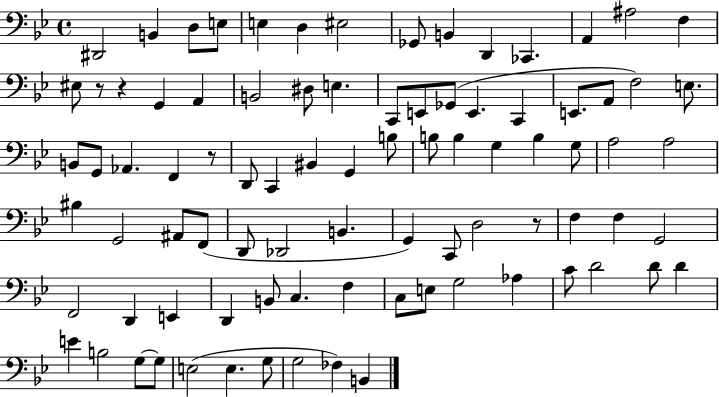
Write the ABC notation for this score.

X:1
T:
M:C
L:1/8
K:Bb clef=bass
^D,,4 =B,,2 =D, =E, | =E,2 D,2 ^E,4 | _G,, =B,,2 D,,2 _C,,3 | A,,2 ^A,4 F,2 |
^E, z z2 G,,2 A,,2 | =B,,4 ^D, =E,3 | C,, =E,, (_G,, =E,,3 C,,2 | =E,,3/2 A,, F,4) =E,3/2 |
=B,, G,, _A,,3 F,,2 z | D,, C,,2 ^B,,2 G,,2 =B, | =B, =B,2 G,2 =B,2 G, | A,4 A,4 |
^B,2 G,,4 ^A,, (F,, | D,, _D,,4 =B,,3 | G,,2) C,, D,4 z | F,2 F,2 G,,4 |
F,,4 D,,2 =E,,2 | D,,2 =B,, C,3 F,2 | C, =E, G,4 _A,2 | C D4 D D2 |
=E2 =B,4 G,- G, | (=E,4 =E,3 G, | G,4 _F,2) =B,,2 |]